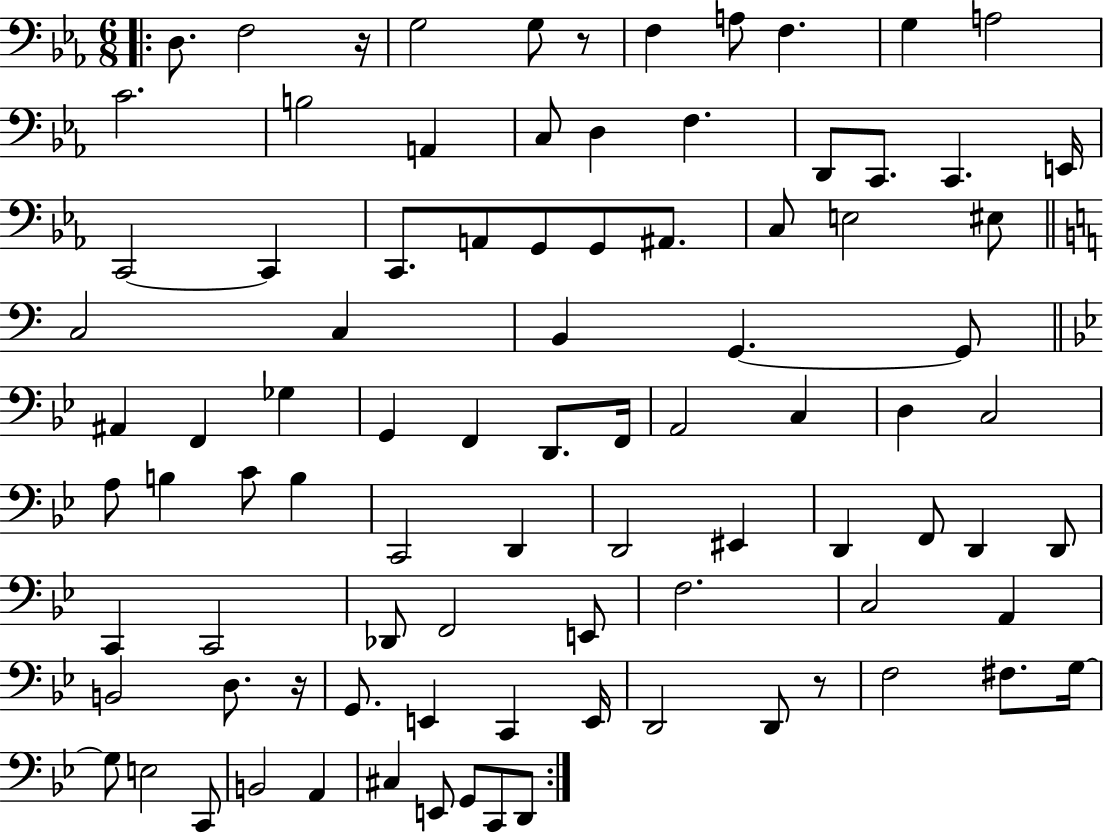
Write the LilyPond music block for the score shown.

{
  \clef bass
  \numericTimeSignature
  \time 6/8
  \key ees \major
  \repeat volta 2 { \bar ".|:" d8. f2 r16 | g2 g8 r8 | f4 a8 f4. | g4 a2 | \break c'2. | b2 a,4 | c8 d4 f4. | d,8 c,8. c,4. e,16 | \break c,2~ c,4 | c,8. a,8 g,8 g,8 ais,8. | c8 e2 eis8 | \bar "||" \break \key c \major c2 c4 | b,4 g,4.~ g,8 | \bar "||" \break \key bes \major ais,4 f,4 ges4 | g,4 f,4 d,8. f,16 | a,2 c4 | d4 c2 | \break a8 b4 c'8 b4 | c,2 d,4 | d,2 eis,4 | d,4 f,8 d,4 d,8 | \break c,4 c,2 | des,8 f,2 e,8 | f2. | c2 a,4 | \break b,2 d8. r16 | g,8. e,4 c,4 e,16 | d,2 d,8 r8 | f2 fis8. g16~ | \break g8 e2 c,8 | b,2 a,4 | cis4 e,8 g,8 c,8 d,8 | }
}